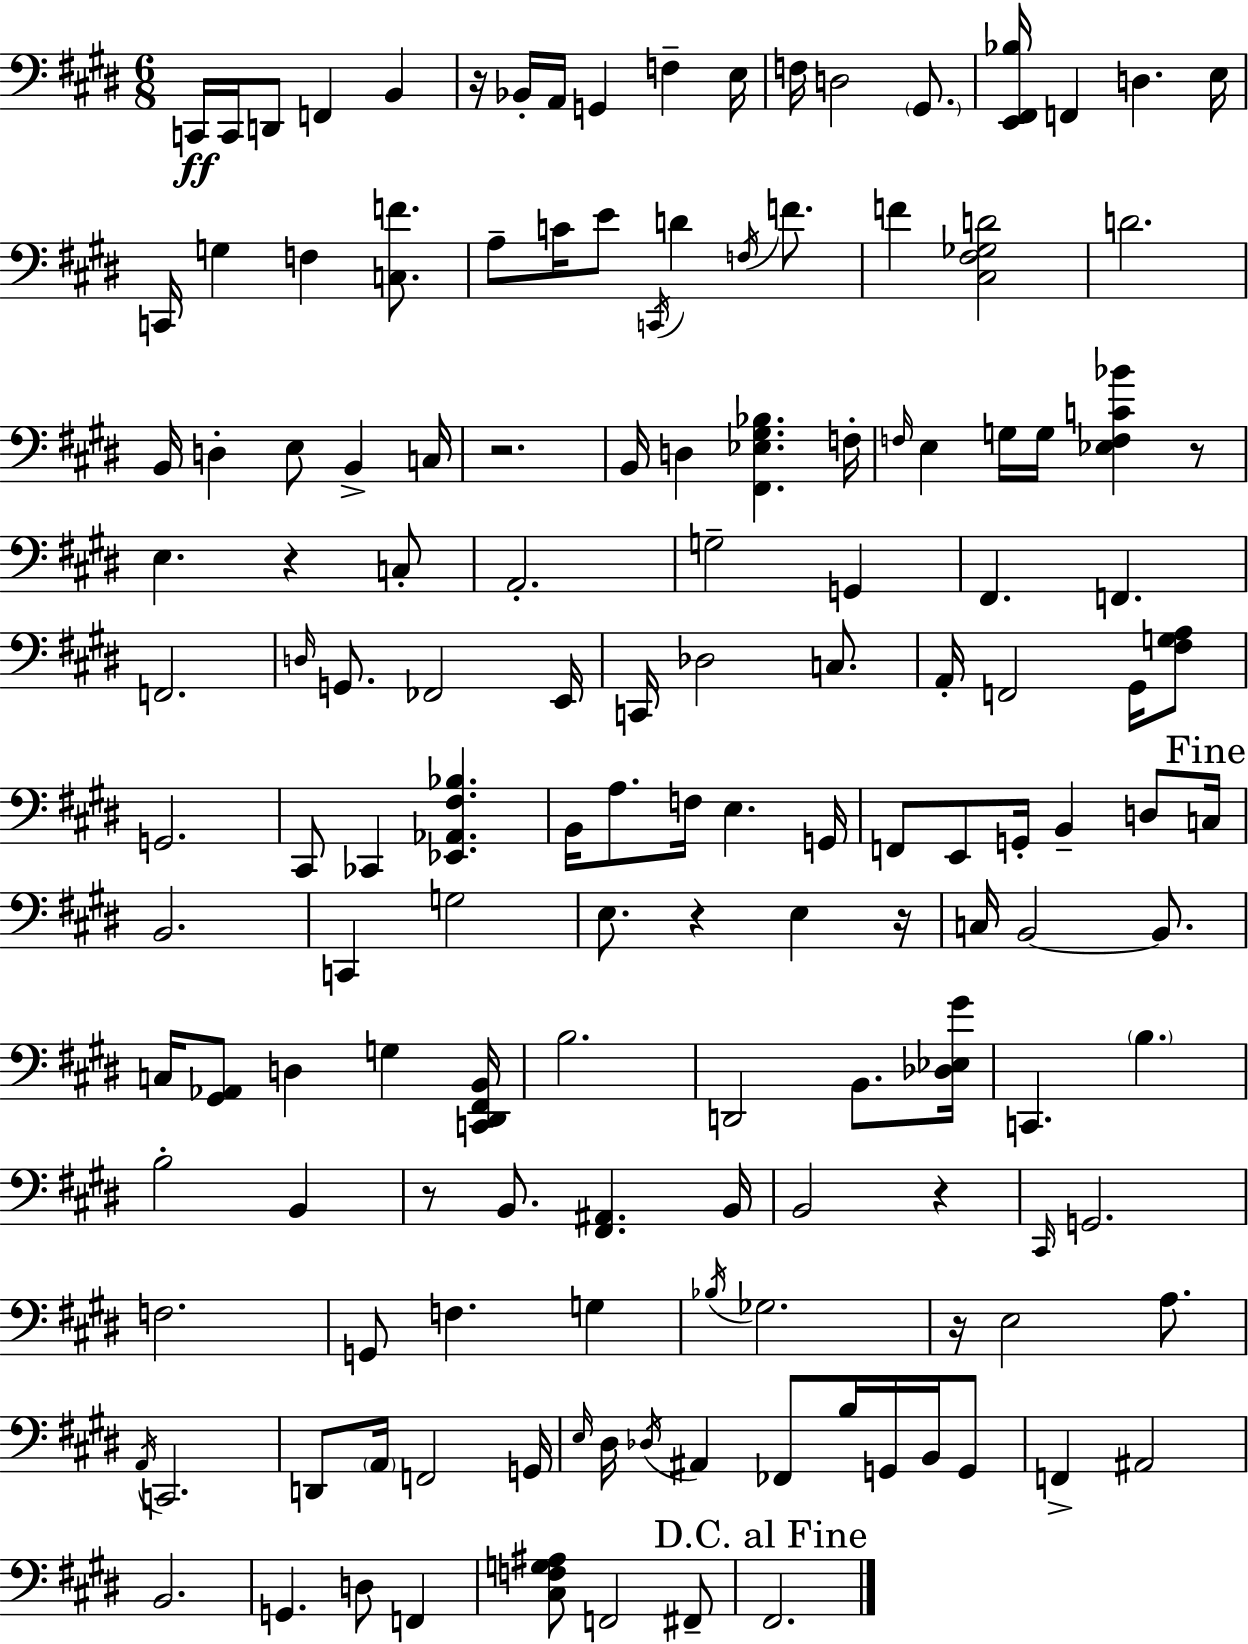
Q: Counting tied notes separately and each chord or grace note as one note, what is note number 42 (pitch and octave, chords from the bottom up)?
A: E3